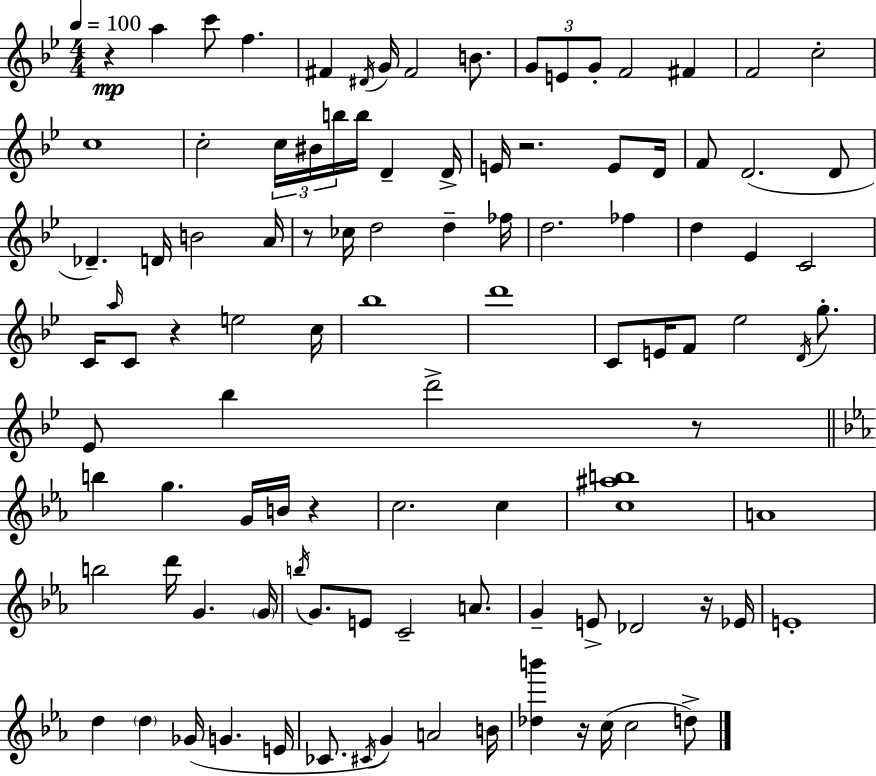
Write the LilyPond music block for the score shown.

{
  \clef treble
  \numericTimeSignature
  \time 4/4
  \key g \minor
  \tempo 4 = 100
  r4\mp a''4 c'''8 f''4. | fis'4 \acciaccatura { dis'16 } g'16 fis'2 b'8. | \tuplet 3/2 { g'8 e'8 g'8-. } f'2 fis'4 | f'2 c''2-. | \break c''1 | c''2-. \tuplet 3/2 { c''16 bis'16 b''16 } b''16 d'4-- d'16-> | e'16 r2. e'8 d'16 | f'8 d'2.( d'8 | \break des'4.--) d'16 b'2 a'16 | r8 ces''16 d''2 d''4-- fes''16 | d''2. fes''4 | d''4 ees'4 c'2 | \break c'16 \grace { a''16 } c'8 r4 e''2 c''16 | bes''1 | d'''1 | c'8 e'16 f'8 ees''2 \acciaccatura { d'16 } g''8.-. | \break ees'8 bes''4 d'''2-> r8 | \bar "||" \break \key ees \major b''4 g''4. g'16 b'16 r4 | c''2. c''4 | <c'' ais'' b''>1 | a'1 | \break b''2 d'''16 g'4. \parenthesize g'16 | \acciaccatura { b''16 } g'8. e'8 c'2-- a'8. | g'4-- e'8-> des'2 r16 ees'16 | e'1-. | \break d''4 \parenthesize d''4 ges'16( g'4. e'16 | ces'8. \acciaccatura { cis'16 }) g'4 a'2 b'16 | <des'' b'''>4 r16 c''16( c''2 d''8->) | \bar "|."
}